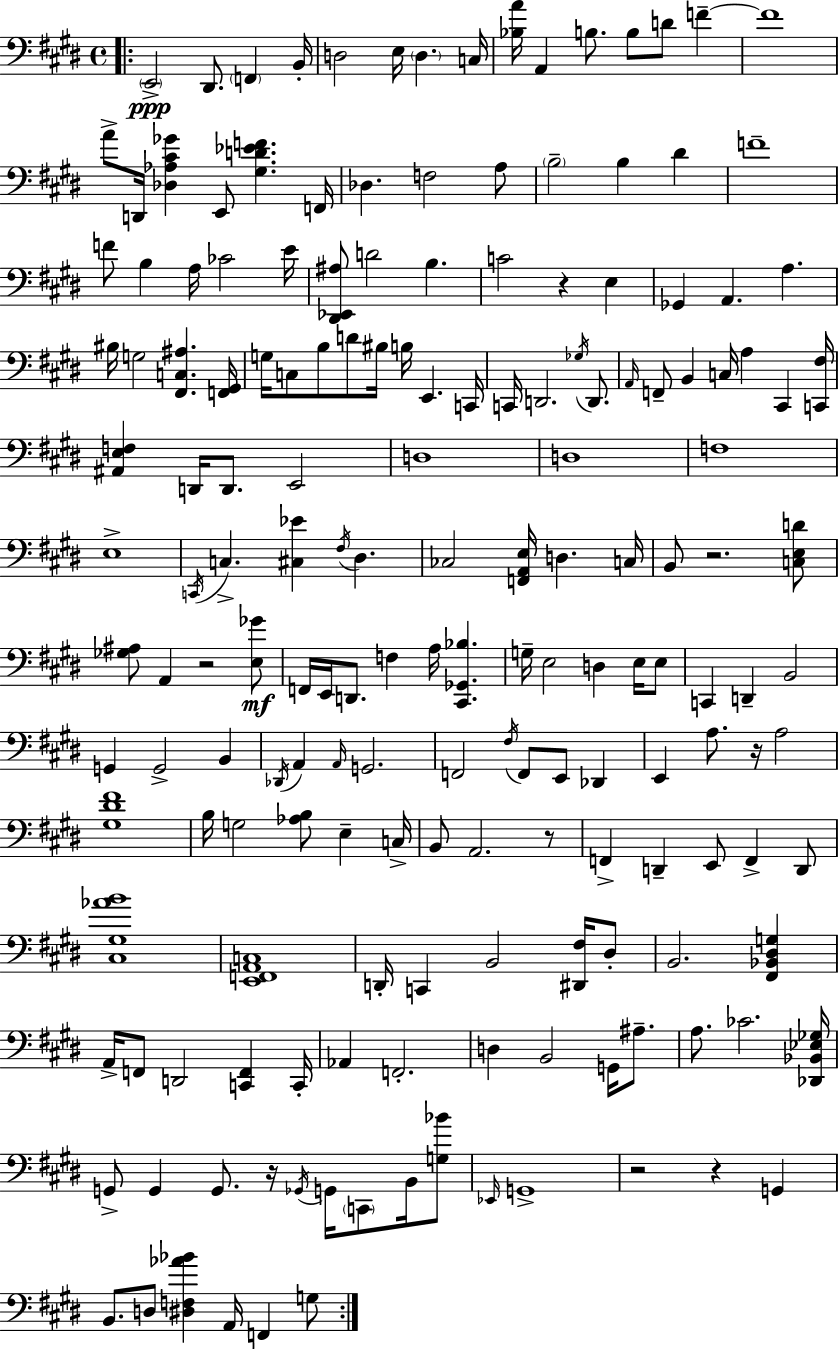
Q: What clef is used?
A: bass